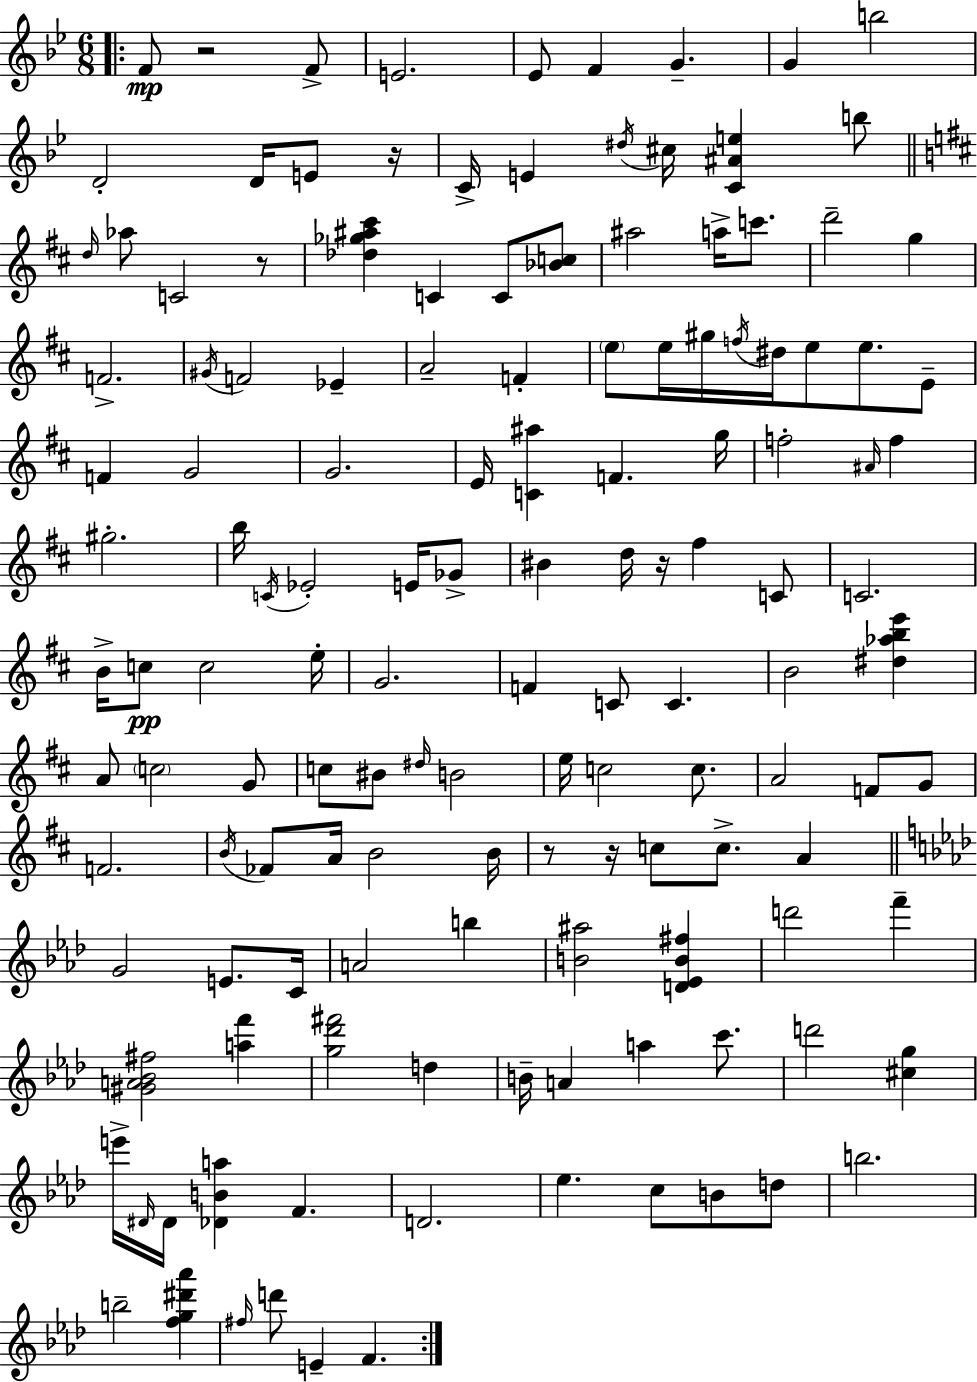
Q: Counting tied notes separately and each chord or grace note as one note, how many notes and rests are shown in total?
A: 138